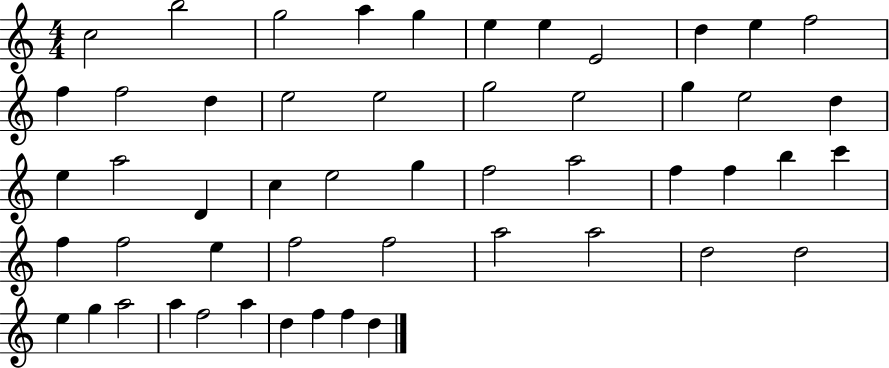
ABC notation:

X:1
T:
M:4/4
L:1/8
K:C
c4 b4 | g4 a2 g2 | e2 e2 E4 | d2 e2 f4 |
f2 f4 d2 | e4 e4 | g4 e4 | g2 e4 d2 |
e2 a4 D2 | c2 e4 g2 | f4 a4 | f2 f2 b2 c'2 |
f2 f4 e2 | f4 f4 | a4 a4 | d4 d4 |
e2 g2 a4 | a2 f4 a2 | d2 f2 f2 d2 |]